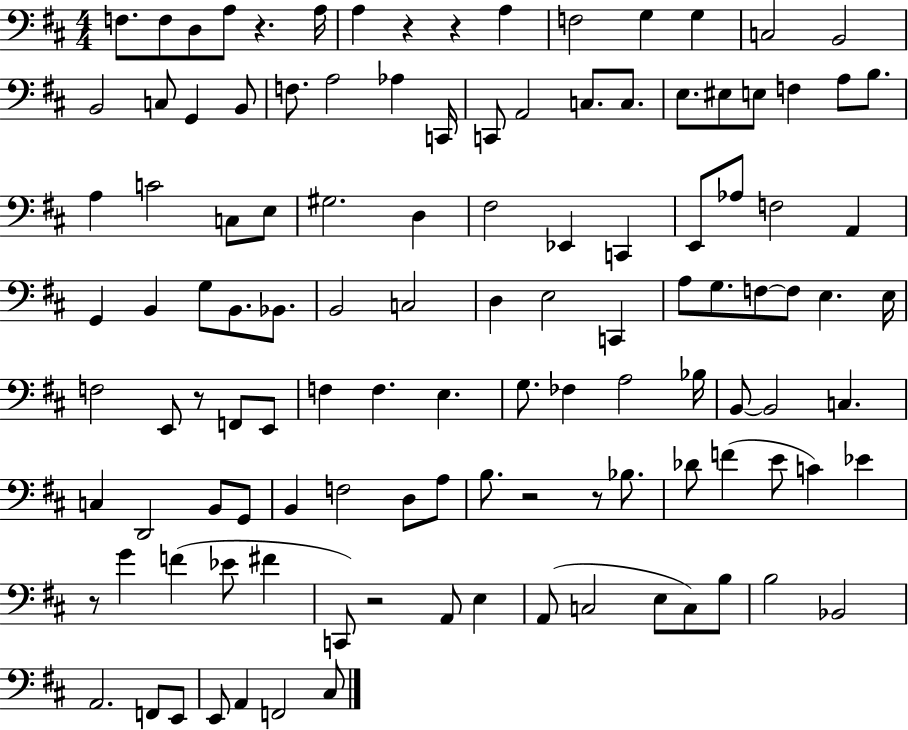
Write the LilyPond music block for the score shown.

{
  \clef bass
  \numericTimeSignature
  \time 4/4
  \key d \major
  f8. f8 d8 a8 r4. a16 | a4 r4 r4 a4 | f2 g4 g4 | c2 b,2 | \break b,2 c8 g,4 b,8 | f8. a2 aes4 c,16 | c,8 a,2 c8. c8. | e8. eis8 e8 f4 a8 b8. | \break a4 c'2 c8 e8 | gis2. d4 | fis2 ees,4 c,4 | e,8 aes8 f2 a,4 | \break g,4 b,4 g8 b,8. bes,8. | b,2 c2 | d4 e2 c,4 | a8 g8. f8~ f8 e4. e16 | \break f2 e,8 r8 f,8 e,8 | f4 f4. e4. | g8. fes4 a2 bes16 | b,8~ b,2 c4. | \break c4 d,2 b,8 g,8 | b,4 f2 d8 a8 | b8. r2 r8 bes8. | des'8 f'4( e'8 c'4) ees'4 | \break r8 g'4 f'4( ees'8 fis'4 | c,8) r2 a,8 e4 | a,8( c2 e8 c8) b8 | b2 bes,2 | \break a,2. f,8 e,8 | e,8 a,4 f,2 cis8 | \bar "|."
}